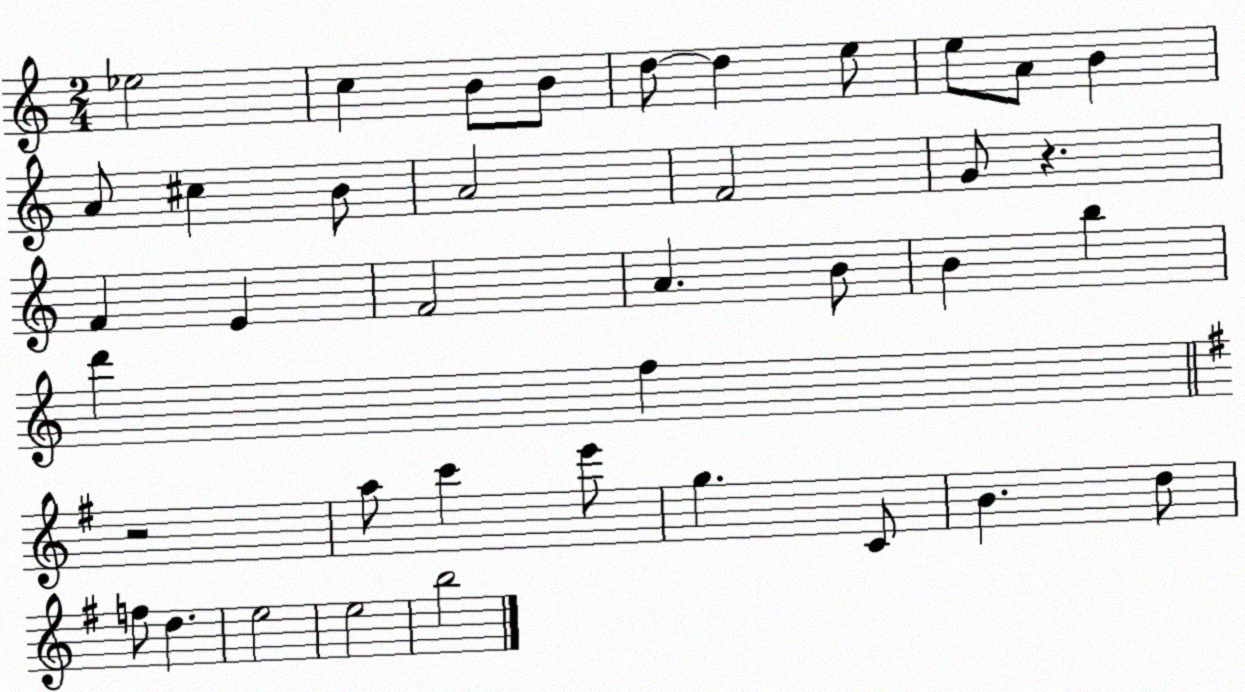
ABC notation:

X:1
T:
M:2/4
L:1/8
K:C
_e4 | c2 B B | d- d2 e | e A B2 |
A ^c2 B | A4 | F4 | G z3 |
F2 E2 | F4 | A3 B | B2 b2 |
d'2 f2 ||
K:G
z4 | a c'2 e' | g3 C | B3 d |
=f d3 | e4 | e4 | b4 |]